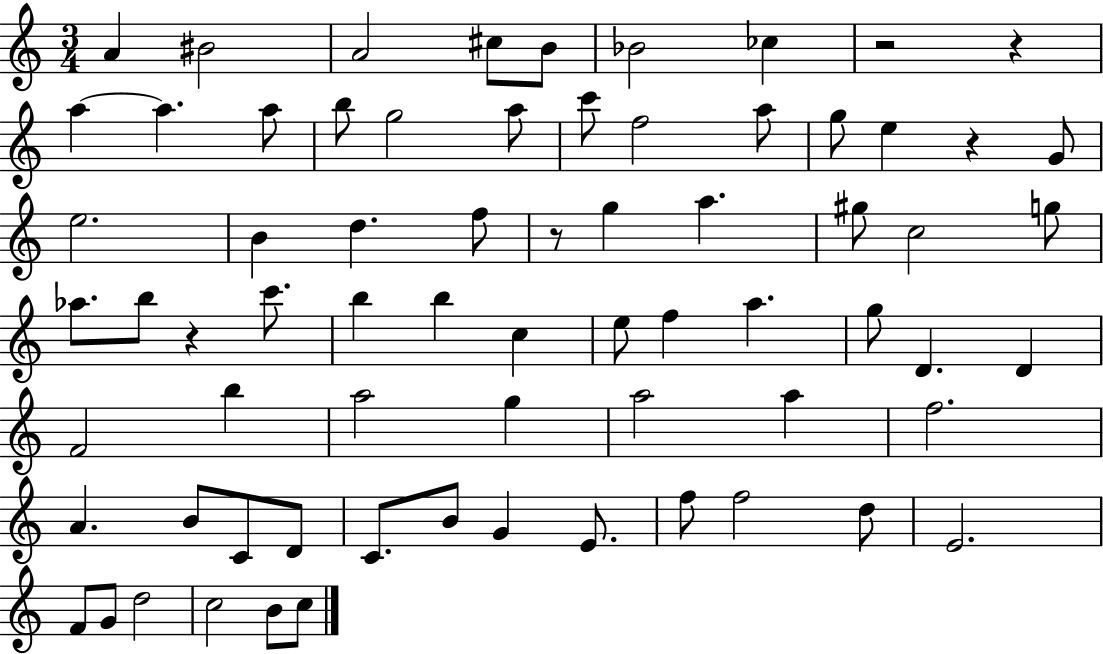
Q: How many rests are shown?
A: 5